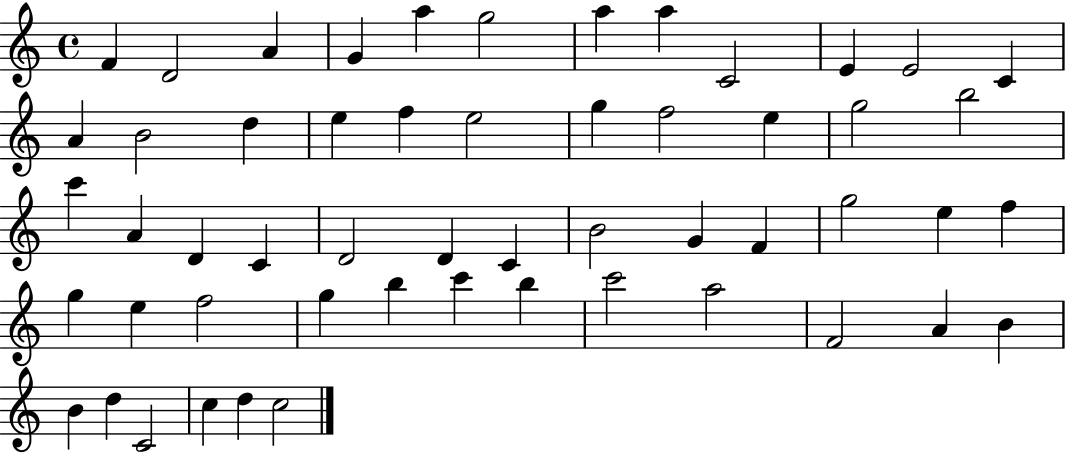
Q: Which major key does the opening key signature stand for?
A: C major